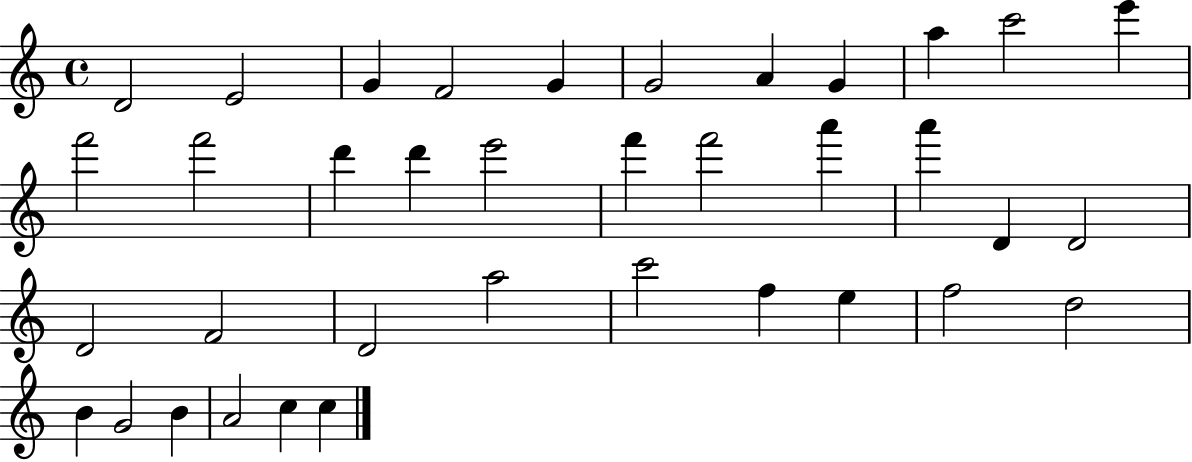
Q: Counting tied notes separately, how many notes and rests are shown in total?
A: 37